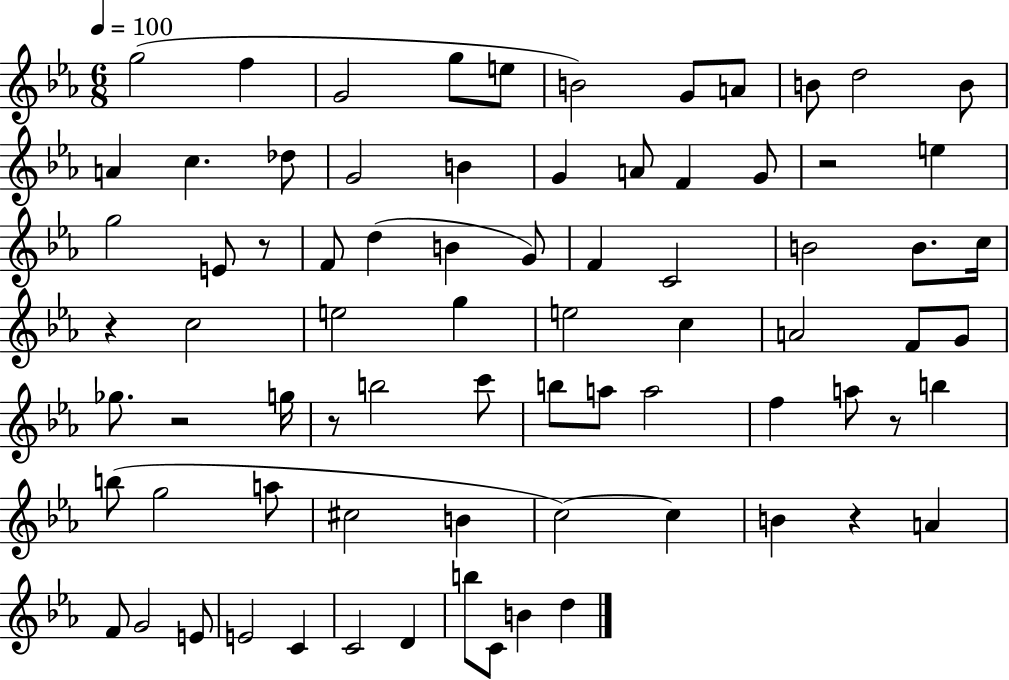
X:1
T:
M:6/8
L:1/8
Q:1/4=100
K:Eb
(g4 f2 | G4 g =e | =B4) G =A | =B d4 =B |
=A2 c3 _d | G4 =B2 | G2 =A F2 G | z4 =e2 |
g4 =E z | F (d2 =B2 G) | F2 C4 | =B4 =B3/2 c/2 |
z2 c4 | =e4 g2 | =e4 c2 | =A4 F G |
_g3/2 z4 =g/2 | z =b4 c' | =b =a =a4 | f2 =a z =b2 |
(=b g4 =a | ^c4 =B2 | c4-) c2 | =B2 z2 =A2 |
F G4 =E | =E4 C2 | C4 D2 | =b C =B2 d2 |]